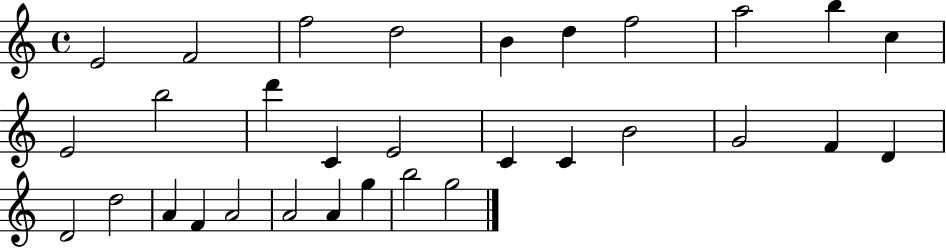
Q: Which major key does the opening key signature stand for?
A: C major